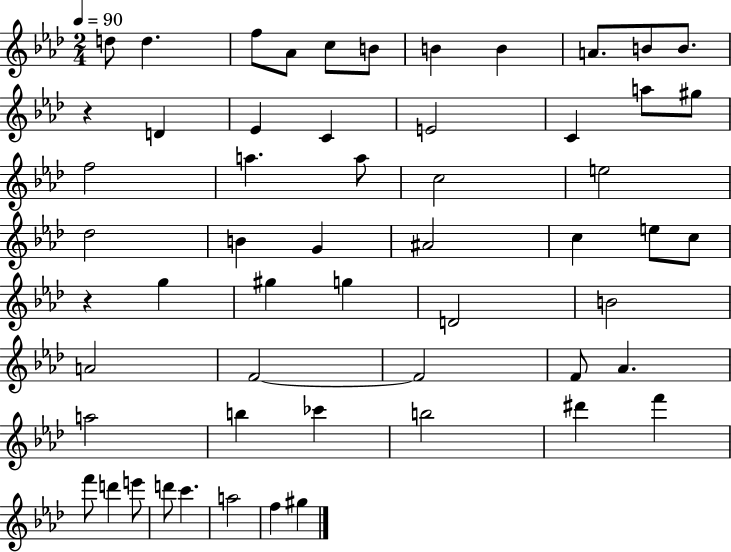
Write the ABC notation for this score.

X:1
T:
M:2/4
L:1/8
Q:1/4=90
K:Ab
=d =d3 | f A c =B | =B2 =B2 | =A3/2 =B =B3/2 |
z2 =D2 | E2 C2 | =E4 | C2 =a ^g |
f4 | =a3 =a | c4 | =e4 |
d4 | =B2 G2 | ^A4 | c2 =e c |
z2 g2 | ^g2 =g2 | =D4 | =B4 |
=A4 | F4- | F4 | F A3 |
=a4 | =b2 _c'2 | =b4 | ^d'2 f'2 |
f' =d'2 =e' | =d' c'3 | =a4 | f2 ^g2 |]